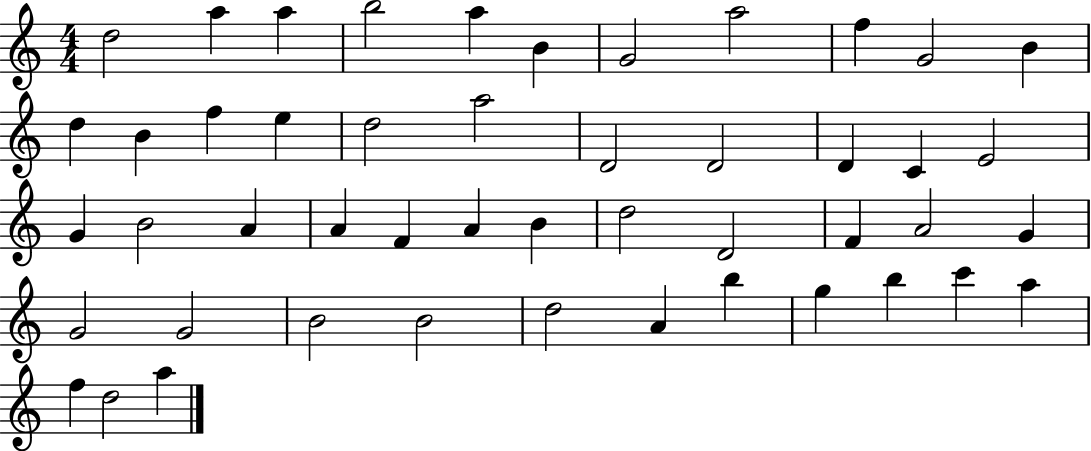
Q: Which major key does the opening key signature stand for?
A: C major